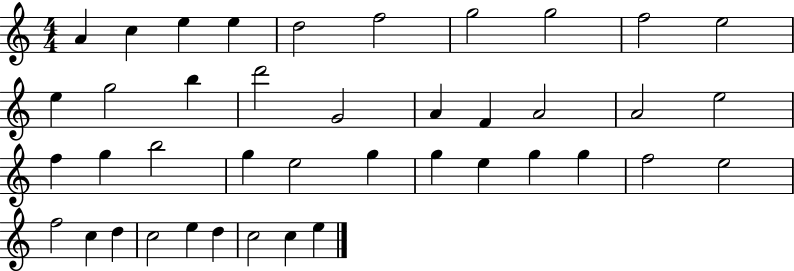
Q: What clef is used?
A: treble